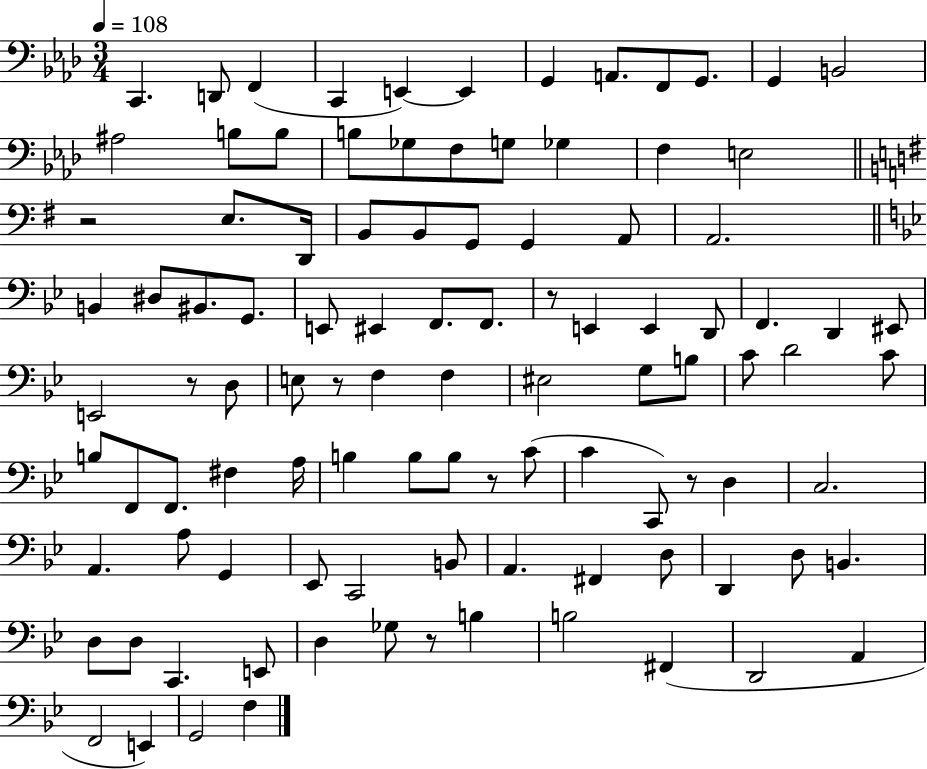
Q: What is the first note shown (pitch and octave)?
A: C2